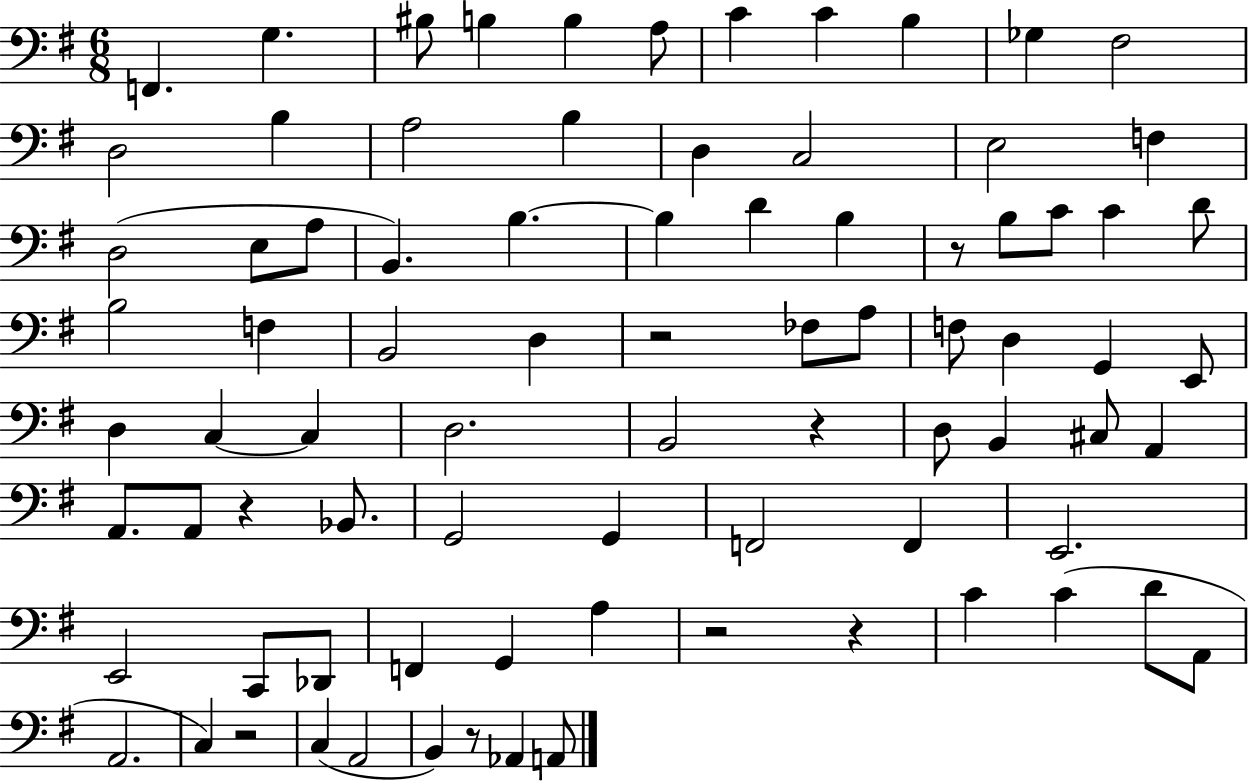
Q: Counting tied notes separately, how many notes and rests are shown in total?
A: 83